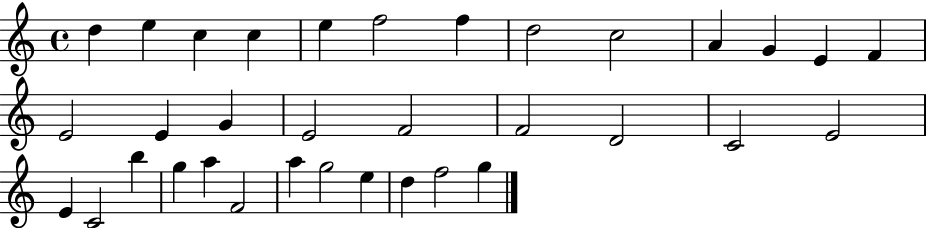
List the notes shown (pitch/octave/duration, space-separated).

D5/q E5/q C5/q C5/q E5/q F5/h F5/q D5/h C5/h A4/q G4/q E4/q F4/q E4/h E4/q G4/q E4/h F4/h F4/h D4/h C4/h E4/h E4/q C4/h B5/q G5/q A5/q F4/h A5/q G5/h E5/q D5/q F5/h G5/q